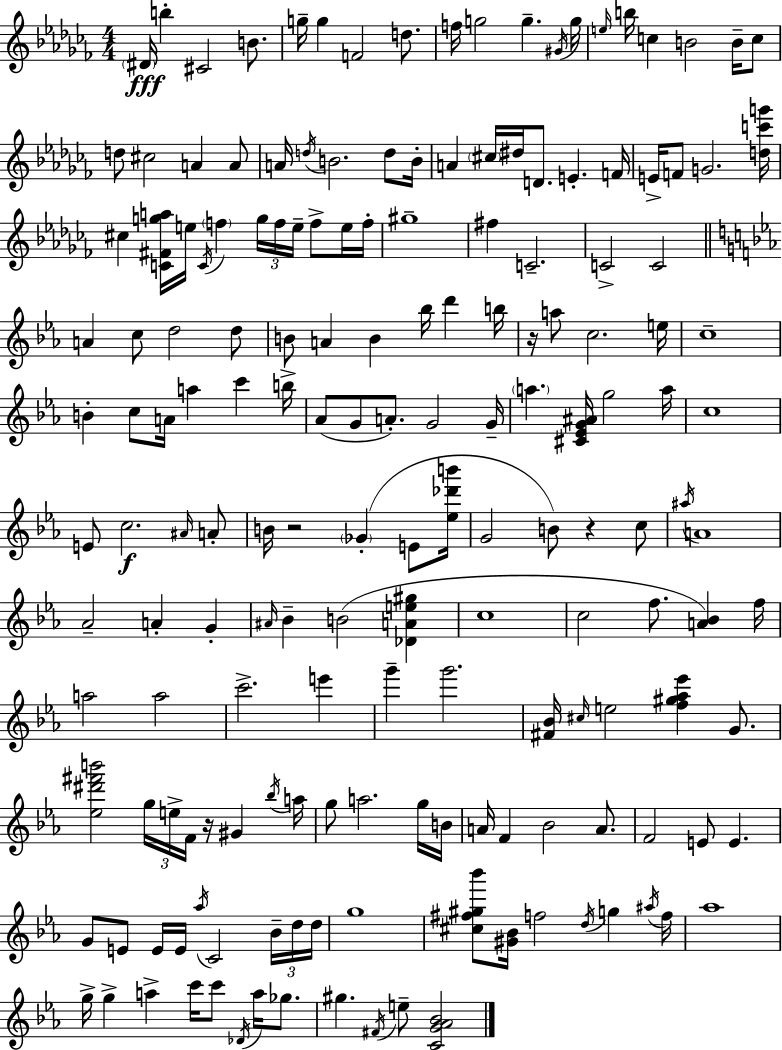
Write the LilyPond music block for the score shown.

{
  \clef treble
  \numericTimeSignature
  \time 4/4
  \key aes \minor
  \parenthesize dis'16\fff b''4-. cis'2 b'8. | g''16-- g''4 f'2 d''8. | f''16 g''2 g''4.-- \acciaccatura { gis'16 } g''16 | \grace { e''16 } b''16 c''4 b'2 b'16-- c''8 | \break d''8 cis''2 a'4 a'8 | a'16 \acciaccatura { d''16 } b'2. d''8 b'16-. | a'4 \parenthesize cis''16 dis''16 d'8. e'4.-. f'16 | e'16-> f'8 g'2. <d'' c''' g'''>16 | \break cis''4 <c' fis' g'' a''>16 e''16 \acciaccatura { c'16 } \parenthesize f''4 \tuplet 3/2 { g''16 f''16 e''16-- } f''8-> e''16 f''16-. | gis''1-- | fis''4 c'2.-- | c'2-> c'2 | \break \bar "||" \break \key c \minor a'4 c''8 d''2 d''8 | b'8 a'4 b'4 bes''16 d'''4 b''16 | r16 a''8 c''2. e''16 | c''1-- | \break b'4-. c''8 a'16 a''4 c'''4 b''16-> | aes'8( g'8 a'8.-.) g'2 g'16-- | \parenthesize a''4. <cis' ees' g' ais'>16 g''2 a''16 | c''1 | \break e'8 c''2.\f \grace { ais'16 } a'8-. | b'16 r2 \parenthesize ges'4-.( e'8 <ees'' des''' b'''>16 | g'2 b'8) r4 c''8 | \acciaccatura { ais''16 } a'1 | \break aes'2-- a'4-. g'4-. | \grace { ais'16 } bes'4-- b'2( <des' a' e'' gis''>4 | c''1 | c''2 f''8. <a' bes'>4) f''16 | \break a''2 a''2 | c'''2.-> e'''4 | g'''4-- g'''2. | <fis' bes'>16 \grace { cis''16 } e''2 <f'' gis'' aes'' ees'''>4 g'8. | \break <ees'' dis''' fis''' b'''>2 \tuplet 3/2 { g''16 e''16-> f'16 } r16 gis'4 \acciaccatura { bes''16 } a''16 | g''8 a''2. g''16 b'16 | a'16 f'4 bes'2 a'8. | f'2 e'8 e'4. | \break g'8 e'8 e'16 e'16 \acciaccatura { aes''16 } c'2 \tuplet 3/2 { bes'16-- d''16 d''16 } | g''1 | <cis'' fis'' gis'' bes'''>8 <gis' bes'>16 f''2 \acciaccatura { d''16 } g''4 \acciaccatura { ais''16 } f''16 | aes''1 | \break g''16-> g''4-> a''4-> c'''16 c'''8 \acciaccatura { des'16 } a''16 ges''8. | gis''4. \acciaccatura { fis'16 } e''8-- <c' g' aes' bes'>2 | \bar "|."
}